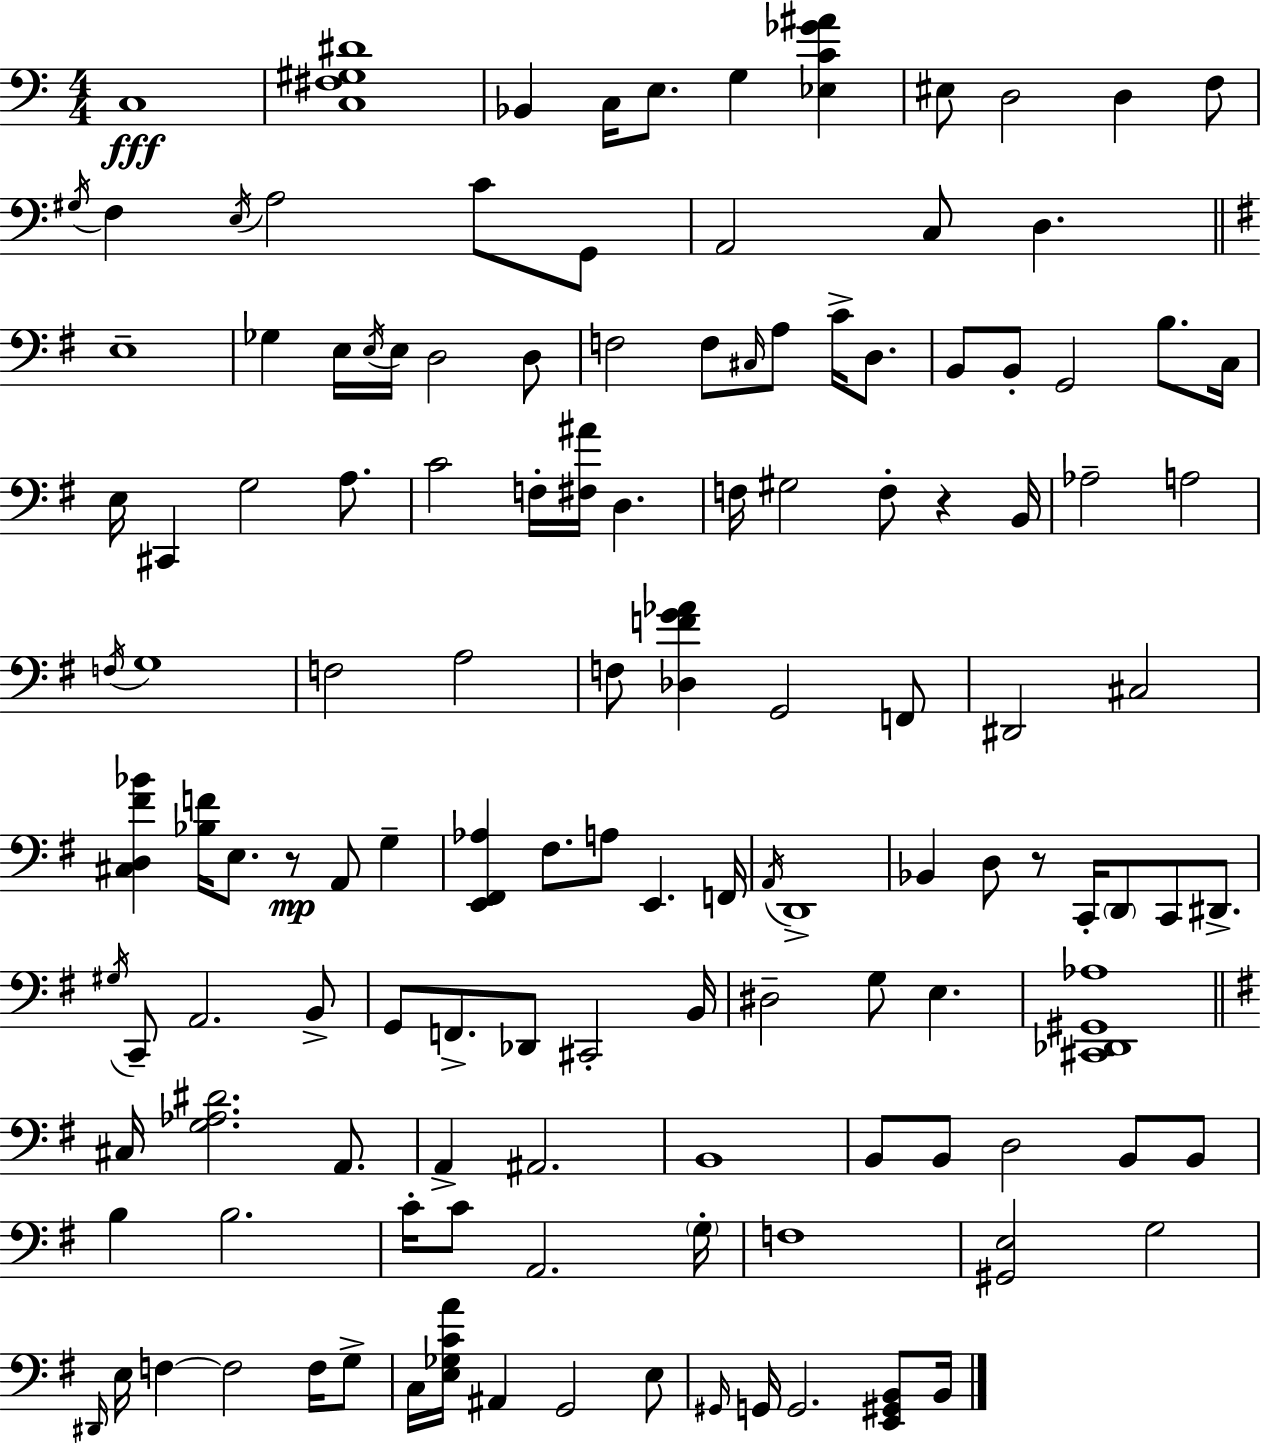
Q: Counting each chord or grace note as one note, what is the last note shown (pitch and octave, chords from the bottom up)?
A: B2